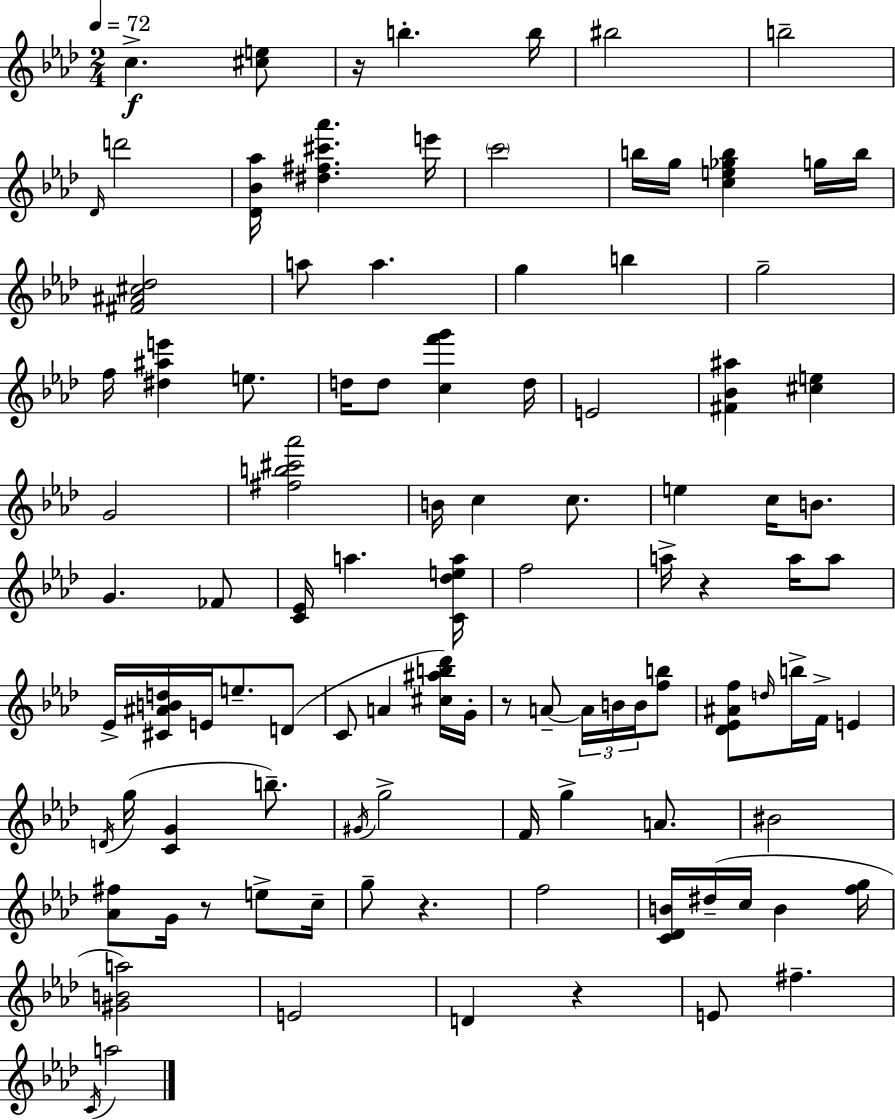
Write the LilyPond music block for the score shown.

{
  \clef treble
  \numericTimeSignature
  \time 2/4
  \key aes \major
  \tempo 4 = 72
  c''4.->\f <cis'' e''>8 | r16 b''4.-. b''16 | bis''2 | b''2-- | \break \grace { des'16 } d'''2 | <des' bes' aes''>16 <dis'' fis'' cis''' aes'''>4. e'''16 | \parenthesize c'''2 | b''16 g''16 <c'' e'' ges'' b''>4 g''16 b''16 | \break <fis' ais' cis'' des''>2 | a''8 a''4. | g''4 b''4 | g''2-- | \break f''16 <dis'' ais'' e'''>4 e''8. | d''16 d''8 <c'' f''' g'''>4 d''16 | e'2 | <fis' bes' ais''>4 <cis'' e''>4 | \break g'2 | <fis'' b'' cis''' aes'''>2 | b'16 c''4 c''8. | e''4 c''16 b'8. | \break g'4. fes'8 | <c' ees'>16 a''4. <c' des'' e'' a''>16 | f''2 | a''16-> r4 a''16 a''8 | \break ees'16-> <cis' ais' b' d''>16 e'16 e''8.-- d'8( | c'8 a'4 <cis'' ais'' b'' des'''>16) g'16-. | r8 a'8--~ \tuplet 3/2 { a'16 b'16 b'16 } <f'' b''>8 | <des' ees' ais' f''>8 \grace { d''16 } b''16-> f'16-> e'4 | \break \acciaccatura { d'16 }( g''16 <c' g'>4 b''8.--) | \acciaccatura { gis'16 } g''2-> | f'16 g''4-> a'8. | bis'2 | \break <aes' fis''>8 g'16 r8 e''8-> c''16-- | g''8-- r4. | f''2 | <c' des' b'>16 dis''16--( c''16 b'4 <f'' g''>16 | \break <gis' b' a''>2) | e'2 | d'4 r4 | e'8 fis''4.-- | \break \acciaccatura { c'16 } a''2 | \bar "|."
}